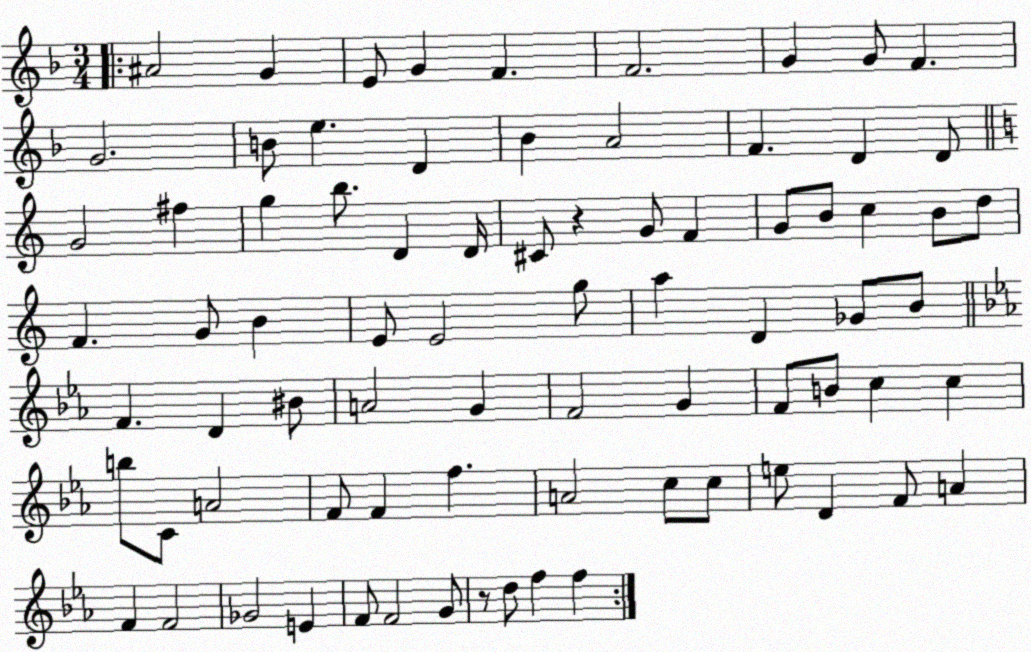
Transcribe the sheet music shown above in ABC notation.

X:1
T:
M:3/4
L:1/8
K:F
|: ^A4 G2 | E G2 F3 | F6 | G2 G F3 |
G6 | =B e3 D2 | B2 A4 | F3 D2 D ||
K:C
G4 ^f2 | g2 b3/2 D2 D/2 | ^C z2 G F2 | G B c2 B d |
F3 G B2 | E E4 g | a2 D2 _G B ||
K:Eb
F3 D2 ^B | =A4 G2 | F4 G2 | F =B c2 c2 |
=b C =A4 | F F2 f3 | =A4 c c | =e D2 F =A2 |
F2 F4 | _G4 =E2 | F F4 G | z d f2 f2 :|